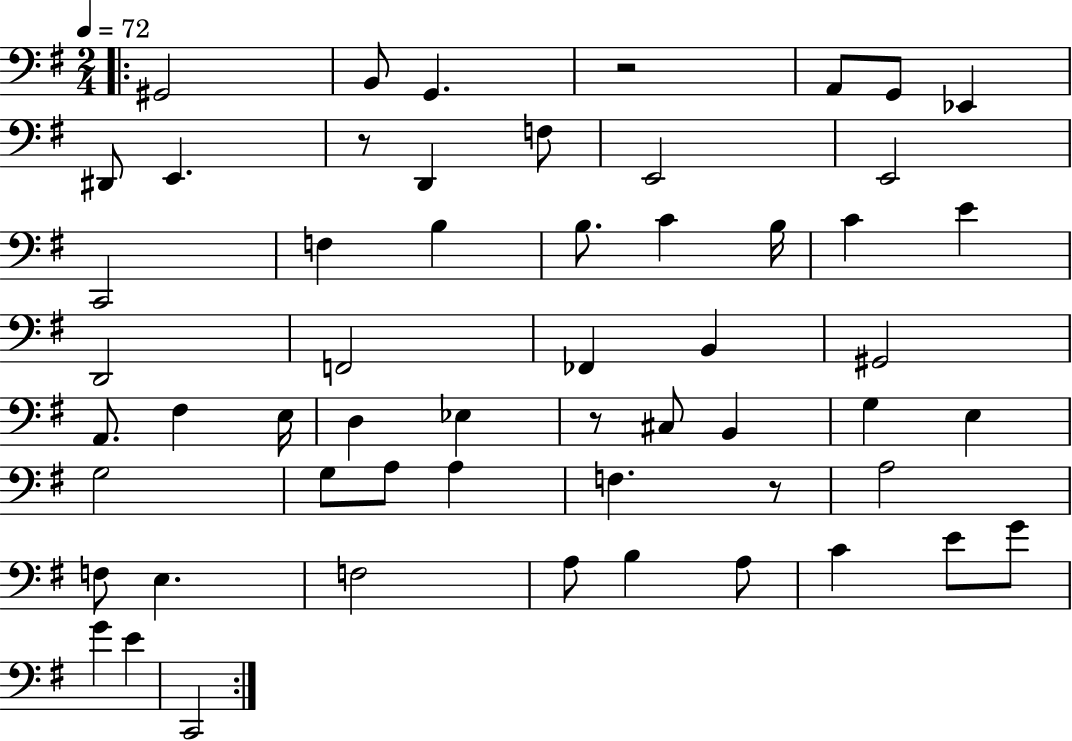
{
  \clef bass
  \numericTimeSignature
  \time 2/4
  \key g \major
  \tempo 4 = 72
  \repeat volta 2 { \bar ".|:" gis,2 | b,8 g,4. | r2 | a,8 g,8 ees,4 | \break dis,8 e,4. | r8 d,4 f8 | e,2 | e,2 | \break c,2 | f4 b4 | b8. c'4 b16 | c'4 e'4 | \break d,2 | f,2 | fes,4 b,4 | gis,2 | \break a,8. fis4 e16 | d4 ees4 | r8 cis8 b,4 | g4 e4 | \break g2 | g8 a8 a4 | f4. r8 | a2 | \break f8 e4. | f2 | a8 b4 a8 | c'4 e'8 g'8 | \break g'4 e'4 | c,2 | }
}